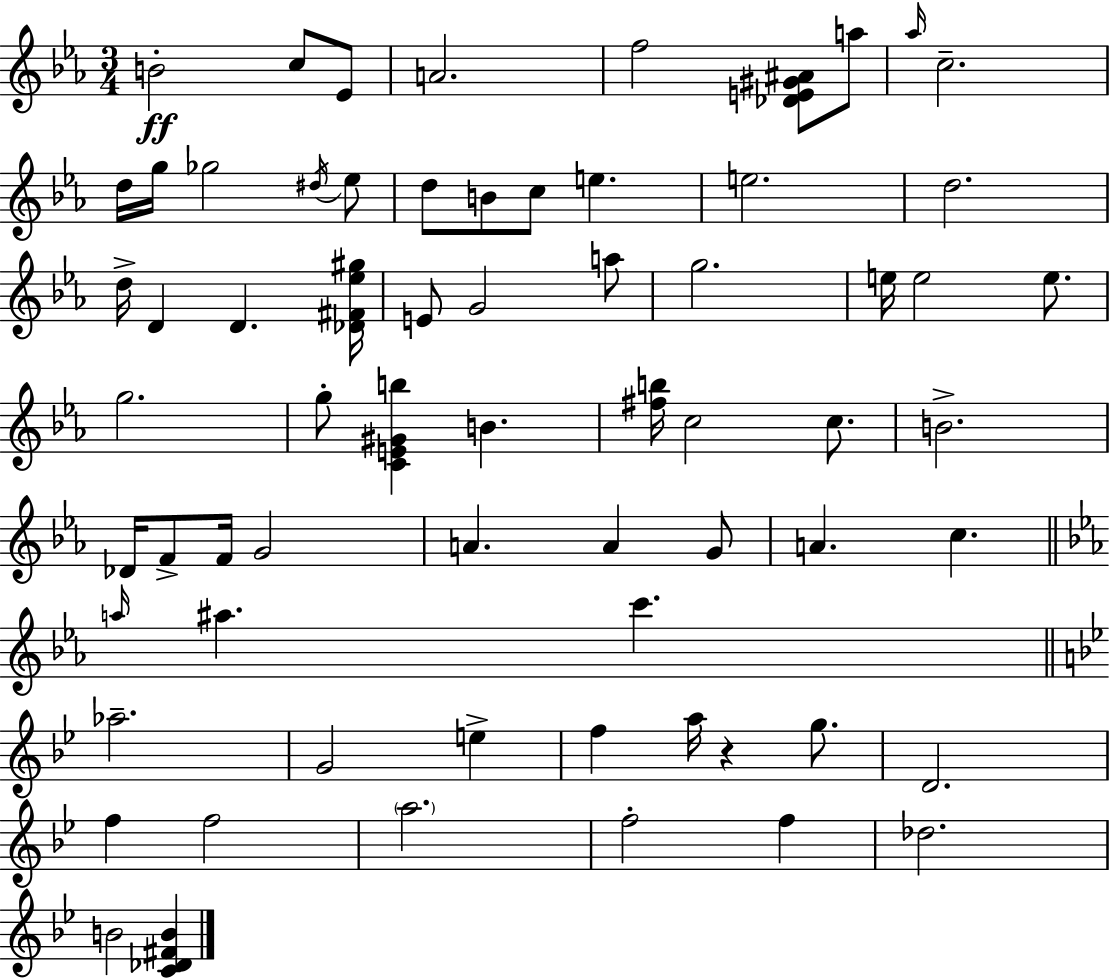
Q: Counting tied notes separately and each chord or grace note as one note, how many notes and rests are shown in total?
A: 67